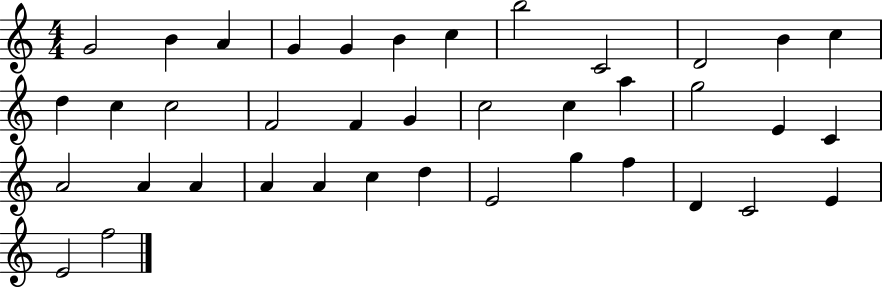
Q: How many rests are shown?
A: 0